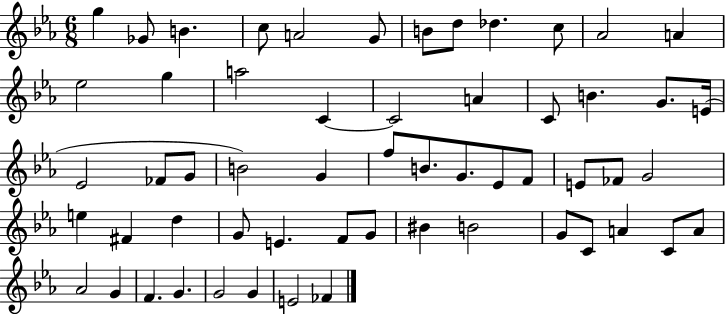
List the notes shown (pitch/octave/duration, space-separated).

G5/q Gb4/e B4/q. C5/e A4/h G4/e B4/e D5/e Db5/q. C5/e Ab4/h A4/q Eb5/h G5/q A5/h C4/q C4/h A4/q C4/e B4/q. G4/e. E4/s Eb4/h Fb4/e G4/e B4/h G4/q F5/e B4/e. G4/e. Eb4/e F4/e E4/e Fb4/e G4/h E5/q F#4/q D5/q G4/e E4/q. F4/e G4/e B#4/q B4/h G4/e C4/e A4/q C4/e A4/e Ab4/h G4/q F4/q. G4/q. G4/h G4/q E4/h Fb4/q